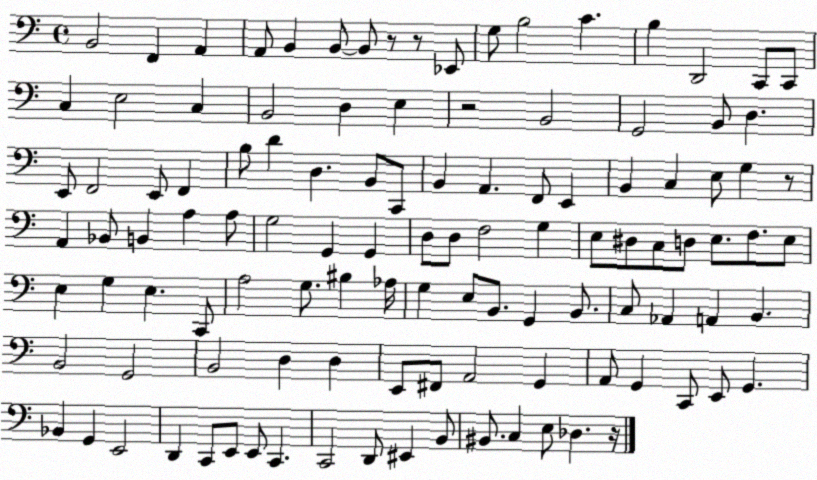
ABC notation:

X:1
T:
M:C
L:1/8
K:C clef=bass
B,,4 F,,2 A,,2 | A,, B,,2 B,,- B,, z z _E,, | G, B,4 C3 | B,2 D,,4 C,, C,, |
C,2 E,4 C,2 | B,,4 D,2 E,2 | z4 B,,4 | G,,4 B,, D,3 |
E,, F,,4 E,, F,,2 | B, D2 D,3 B,, C,, | B,,2 A,,3 F,, E,,2 | B,,2 C,2 E, G,2 z |
A,,2 _B,, =B,,2 A,2 A, | G,4 G,,2 G,,2 | D, D, F,4 G,2 | E, ^D, C, =D, E,3/2 F,3/2 E, |
E,2 G,2 E,3 C,, | A,4 G,3/2 ^B,2 _A,/2 | G,2 E, B,,3/2 G,,2 B,,3/2 | C, _A,,2 =A,,2 B,,3 |
B,,4 G,,4 | B,,4 D,2 D,2 | E,, ^F,, A,,4 G,,2 | A,, G,,2 C,, E,, G,,3 |
_B,,2 G,,2 E,,4 | D,,2 C,, E,, E,, C,,3 | C,,4 D,, ^E,,2 B,, | ^B,,3/2 C,2 E, _D,3 z/2 |]